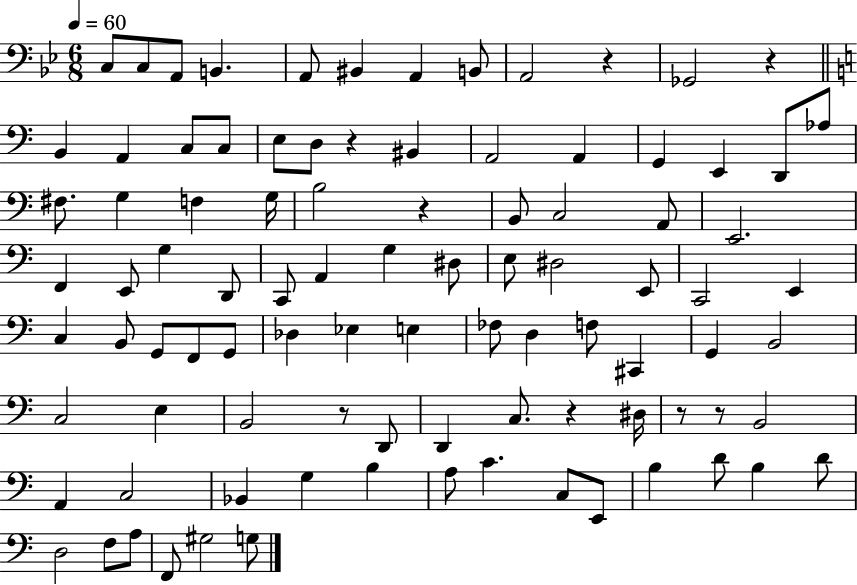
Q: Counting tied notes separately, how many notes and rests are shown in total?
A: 94